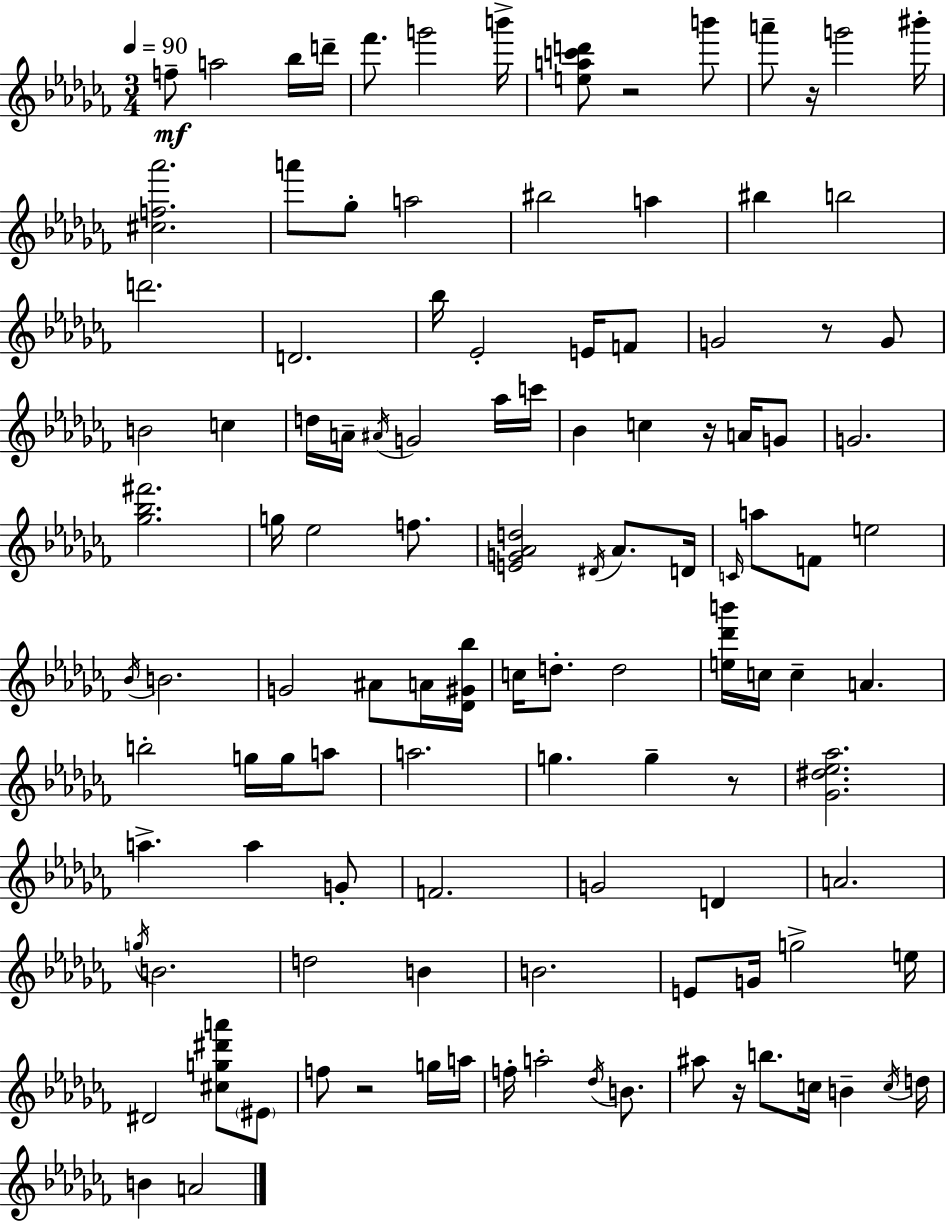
F5/e A5/h Bb5/s D6/s Fb6/e. G6/h B6/s [E5,A5,C6,D6]/e R/h B6/e A6/e R/s G6/h B#6/s [C#5,F5,Ab6]/h. A6/e Gb5/e A5/h B#5/h A5/q B#5/q B5/h D6/h. D4/h. Bb5/s Eb4/h E4/s F4/e G4/h R/e G4/e B4/h C5/q D5/s A4/s {A#4/s} G4/h Ab5/s C6/s Bb4/q C5/q R/s A4/s G4/e G4/h. [Gb5,Bb5,F#6]/h. G5/s Eb5/h F5/e. [E4,G4,Ab4,D5]/h {D#4/s} Ab4/e. D4/s {C4/s} A5/e F4/e E5/h {Bb4/s} B4/h. G4/h A#4/e A4/s [Db4,G#4,Bb5]/s C5/s D5/e. D5/h [E5,Db6,B6]/s C5/s C5/q A4/q. B5/h G5/s G5/s A5/e A5/h. G5/q. G5/q R/e [Gb4,D#5,Eb5,Ab5]/h. A5/q. A5/q G4/e F4/h. G4/h D4/q A4/h. {G5/s} B4/h. D5/h B4/q B4/h. E4/e G4/s G5/h E5/s D#4/h [C#5,G5,D#6,A6]/e E#4/e F5/e R/h G5/s A5/s F5/s A5/h {Db5/s} B4/e. A#5/e R/s B5/e. C5/s B4/q {C5/s} D5/s B4/q A4/h